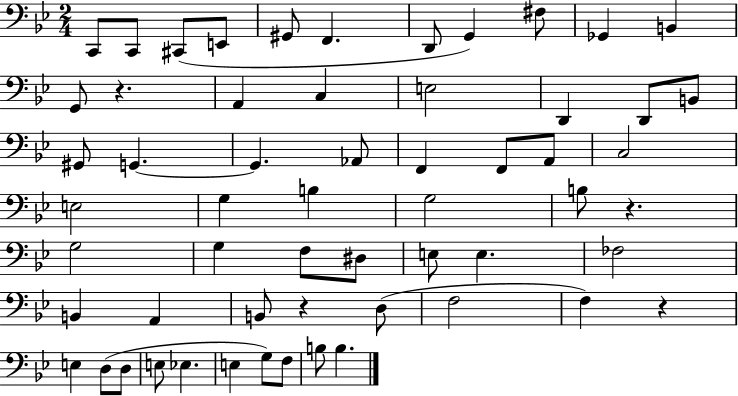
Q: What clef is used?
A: bass